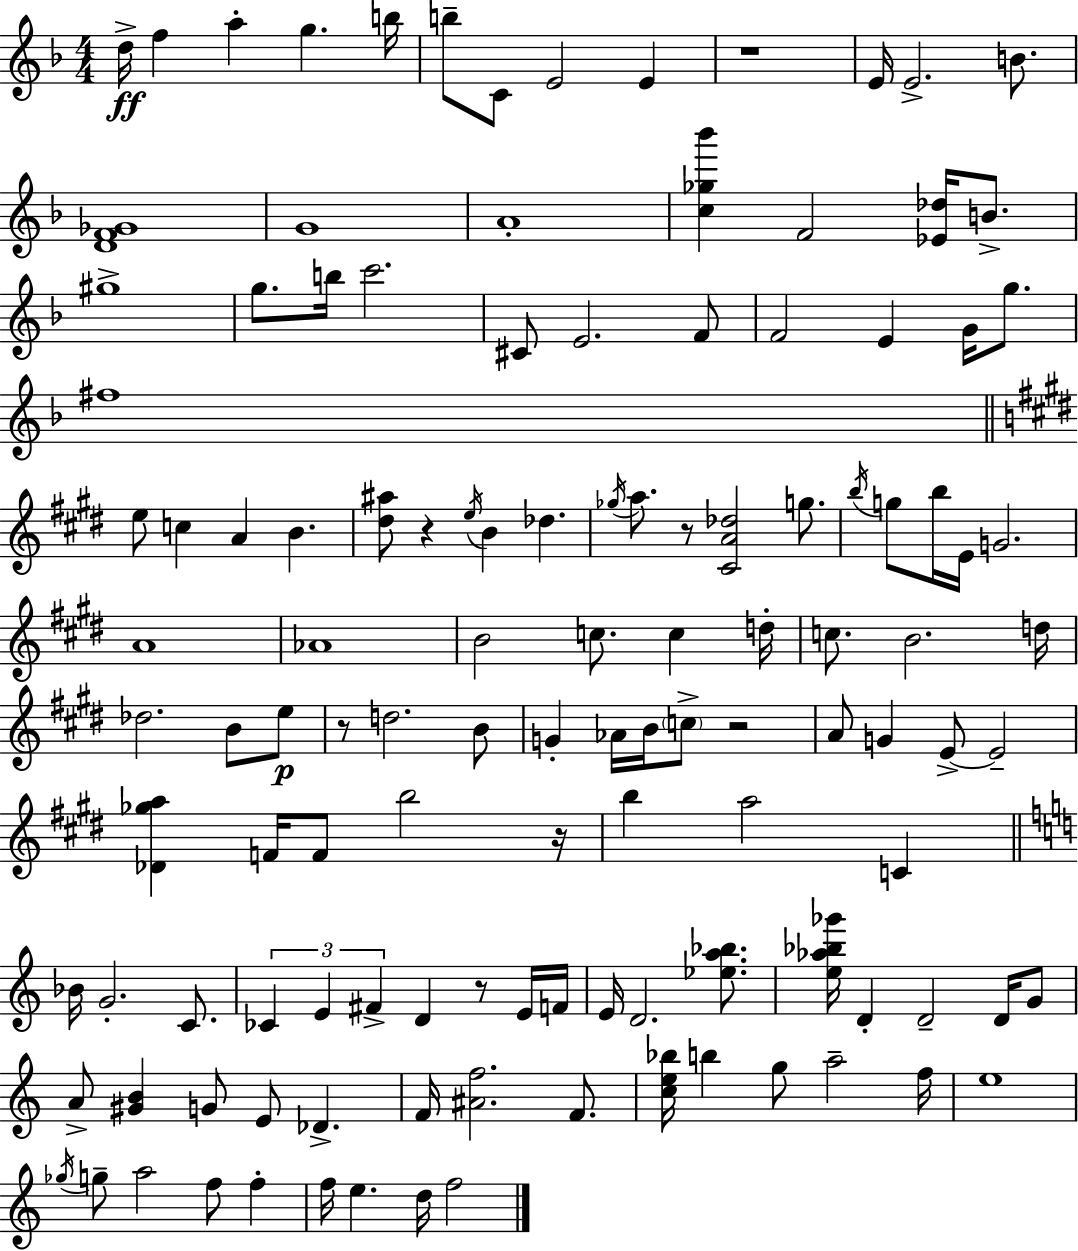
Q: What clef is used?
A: treble